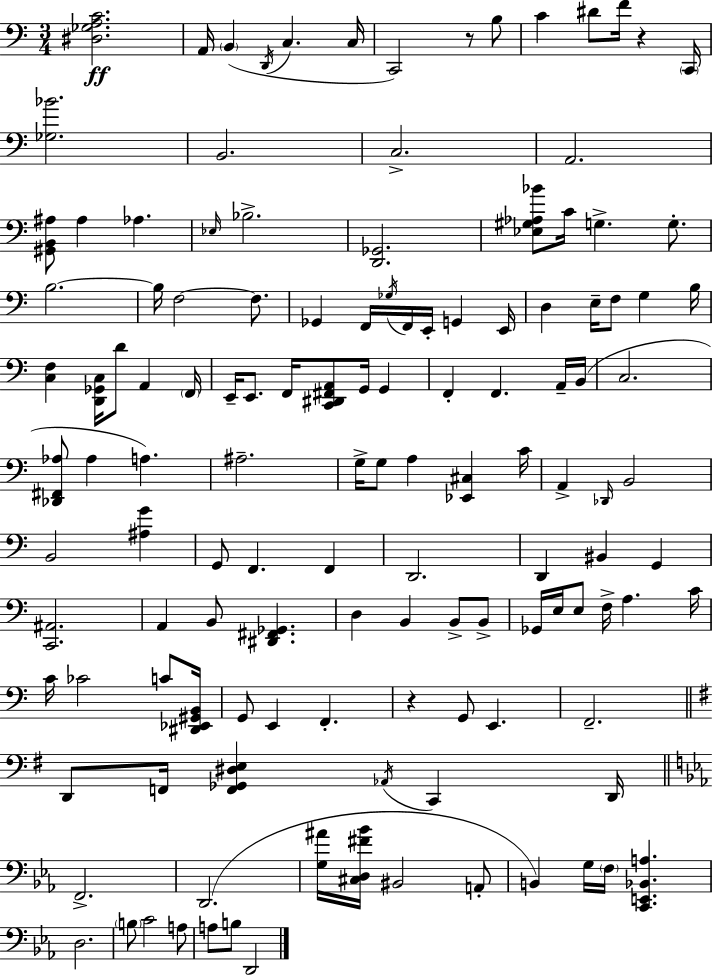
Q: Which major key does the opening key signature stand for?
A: C major